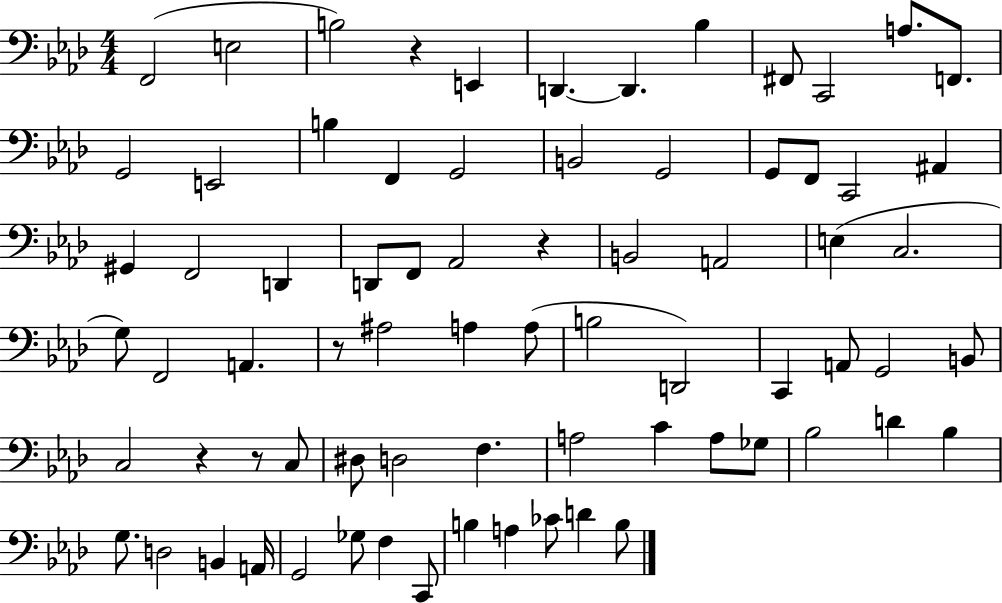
X:1
T:
M:4/4
L:1/8
K:Ab clef=bass
(F,,4 =E,4 | =B,4) z2 =E,,2 | =D,,3- =D,,3 B,2 | ^F,, C,,4 =A,3/2 =F,,3/2 |
G,,4 =E,,4 | =B,2 F,,2 G,,4 | =B,,4 G,,4 | G,, F,, C,,4 ^A,,2 |
^G,,2 F,,4 =D,,2 | =D,, F,, A,,4 z2 | =B,,4 =A,,4 | (=E,2 C,6 |
G,) F,,4 =A,,3 | z ^A,4 =A,2 (=A, | =B,4 =D,,4) | C,,2 =A,, G,,4 =B,, |
C,4 z2 z C, | ^D, =D,4 F,3 | =A,4 C2 =A, _G, | B,4 =D2 B,2 |
G,3/2 =D,4 =B,,2 =A,,/2 | G,,4 _G, F,2 C,, | =B,2 =A,2 _C =D2 =B, |]